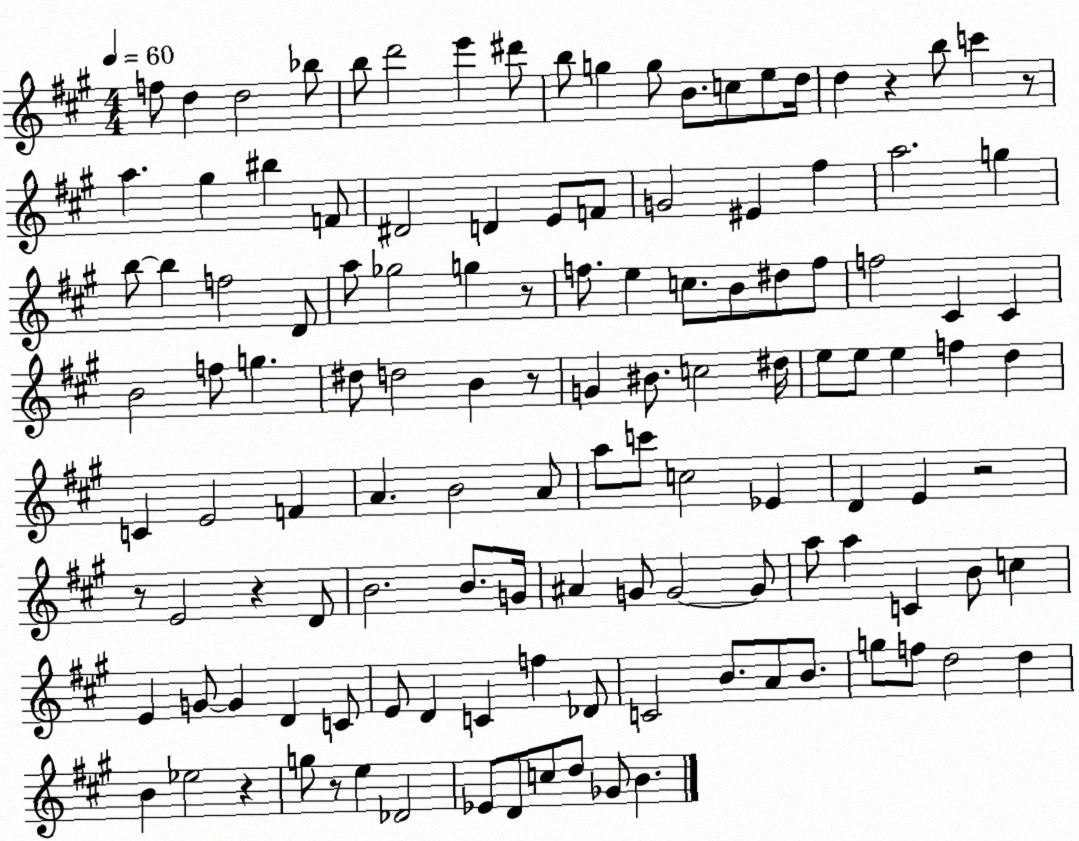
X:1
T:
M:4/4
L:1/8
Q:1/4=60
K:A
=f d2 d4 _b | b d'4 e'2 ^d' | b =g2 =g B3/2 =c e d/2 | d2 z2 b =c'2 z |
a3 g2 ^b2 =F | ^D4 =D2 E =F | =G4 ^E2 f2 | a6 =g2 |
b- b2 =f4 D | a _g4 =g2 z | =f3/2 e2 =c3/2 B ^d =f | =f4 C2 C2 |
B4 =f =g3 | ^d =d4 B2 z | =G2 ^B3/2 =c4 ^d/2 | e e e2 =f2 d2 |
=C2 E4 =F2 | A3 B4 A | a =c' =c4 _E2 | D2 E2 z4 |
z E4 z2 D | B6 B3/2 =G/2 | ^A2 =G =G4- =G | a a2 =C2 B =c2 |
E2 =G- =G2 D2 =C | E D2 =C2 =f2 _D | =C4 B3/2 A B3/2 | =g =f d4 d2 |
B2 _e4 z2 | =g z e2 _D4 | _E D =c d _G B3 |]